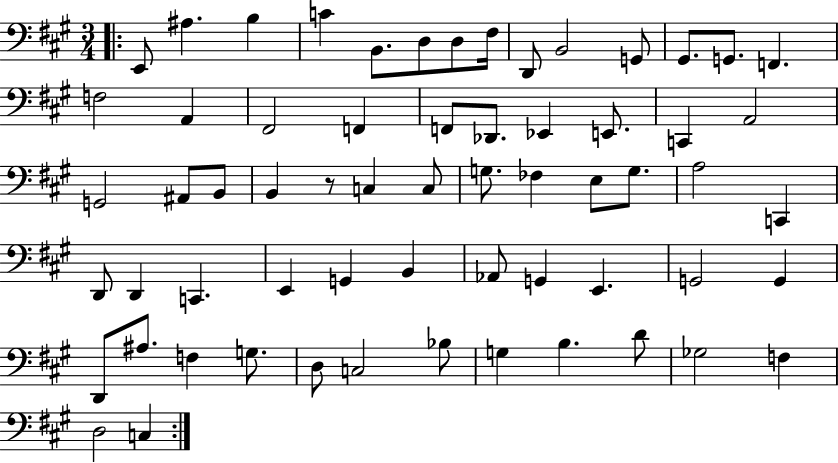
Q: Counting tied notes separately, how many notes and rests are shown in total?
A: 62